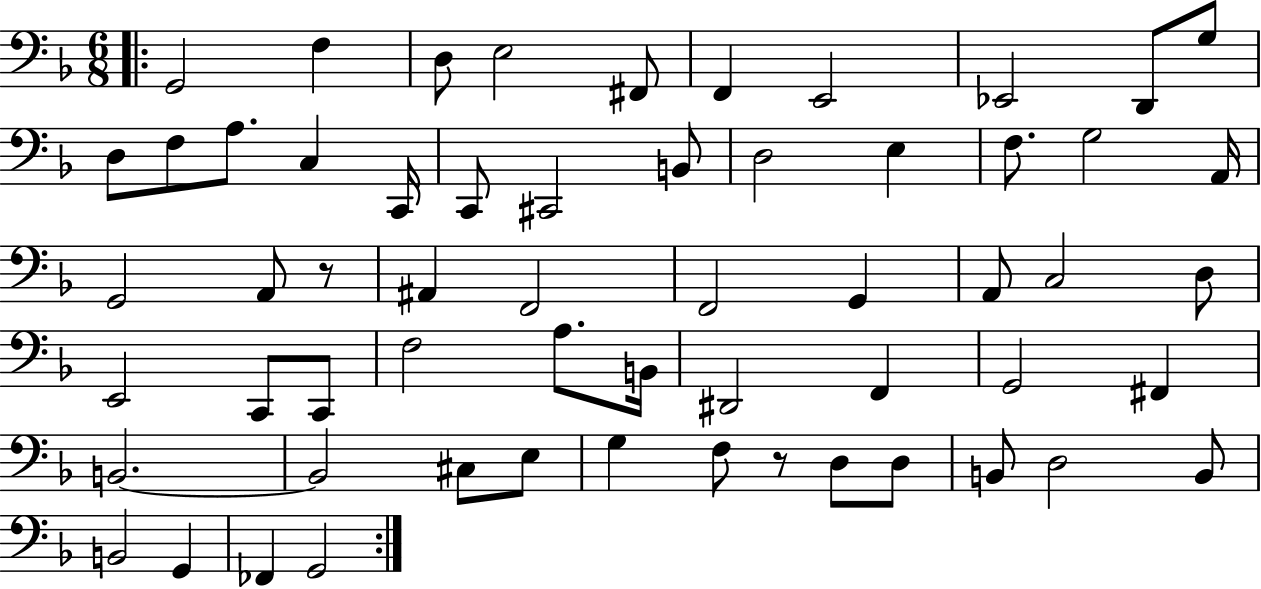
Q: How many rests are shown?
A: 2